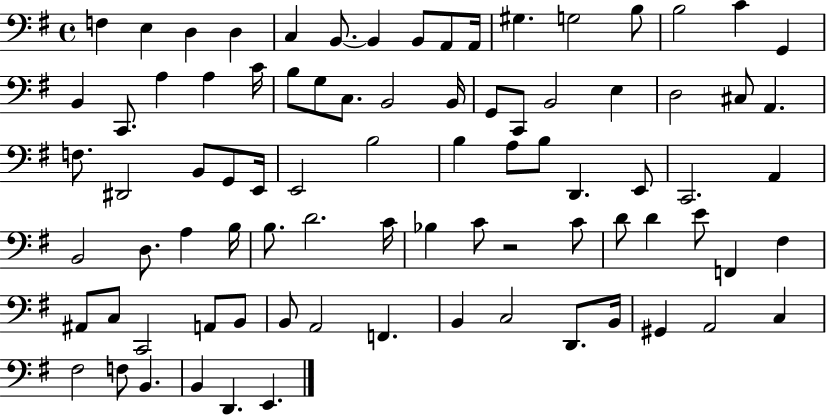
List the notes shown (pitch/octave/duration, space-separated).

F3/q E3/q D3/q D3/q C3/q B2/e. B2/q B2/e A2/e A2/s G#3/q. G3/h B3/e B3/h C4/q G2/q B2/q C2/e. A3/q A3/q C4/s B3/e G3/e C3/e. B2/h B2/s G2/e C2/e B2/h E3/q D3/h C#3/e A2/q. F3/e. D#2/h B2/e G2/e E2/s E2/h B3/h B3/q A3/e B3/e D2/q. E2/e C2/h. A2/q B2/h D3/e. A3/q B3/s B3/e. D4/h. C4/s Bb3/q C4/e R/h C4/e D4/e D4/q E4/e F2/q F#3/q A#2/e C3/e C2/h A2/e B2/e B2/e A2/h F2/q. B2/q C3/h D2/e. B2/s G#2/q A2/h C3/q F#3/h F3/e B2/q. B2/q D2/q. E2/q.